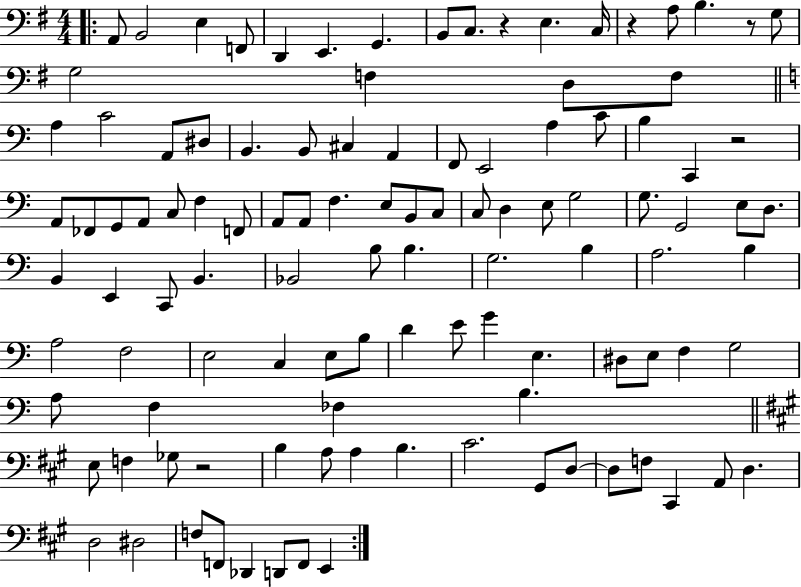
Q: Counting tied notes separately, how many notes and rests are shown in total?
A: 110